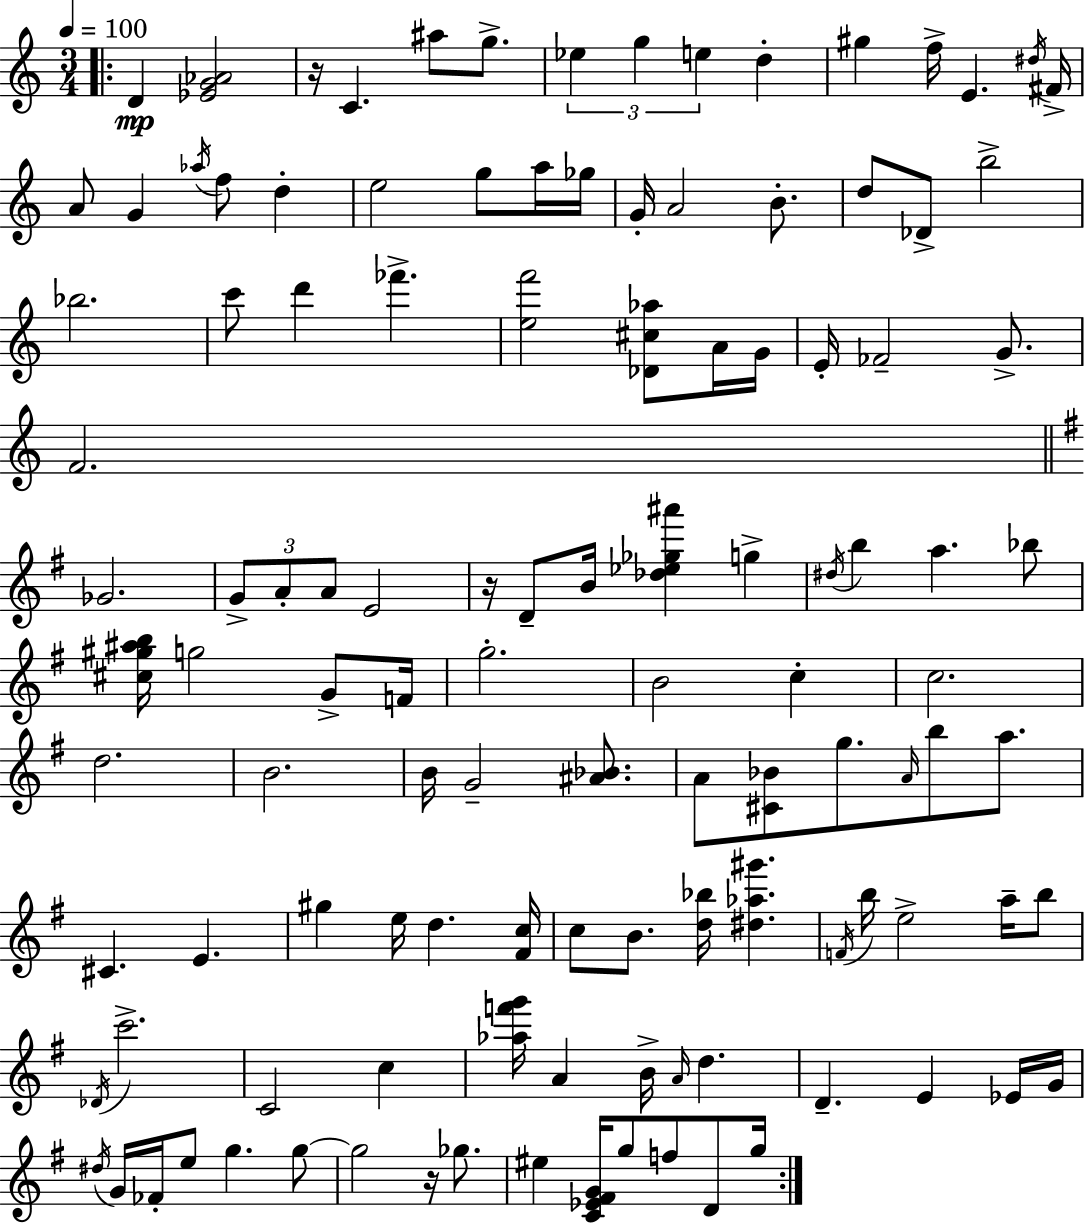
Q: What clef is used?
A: treble